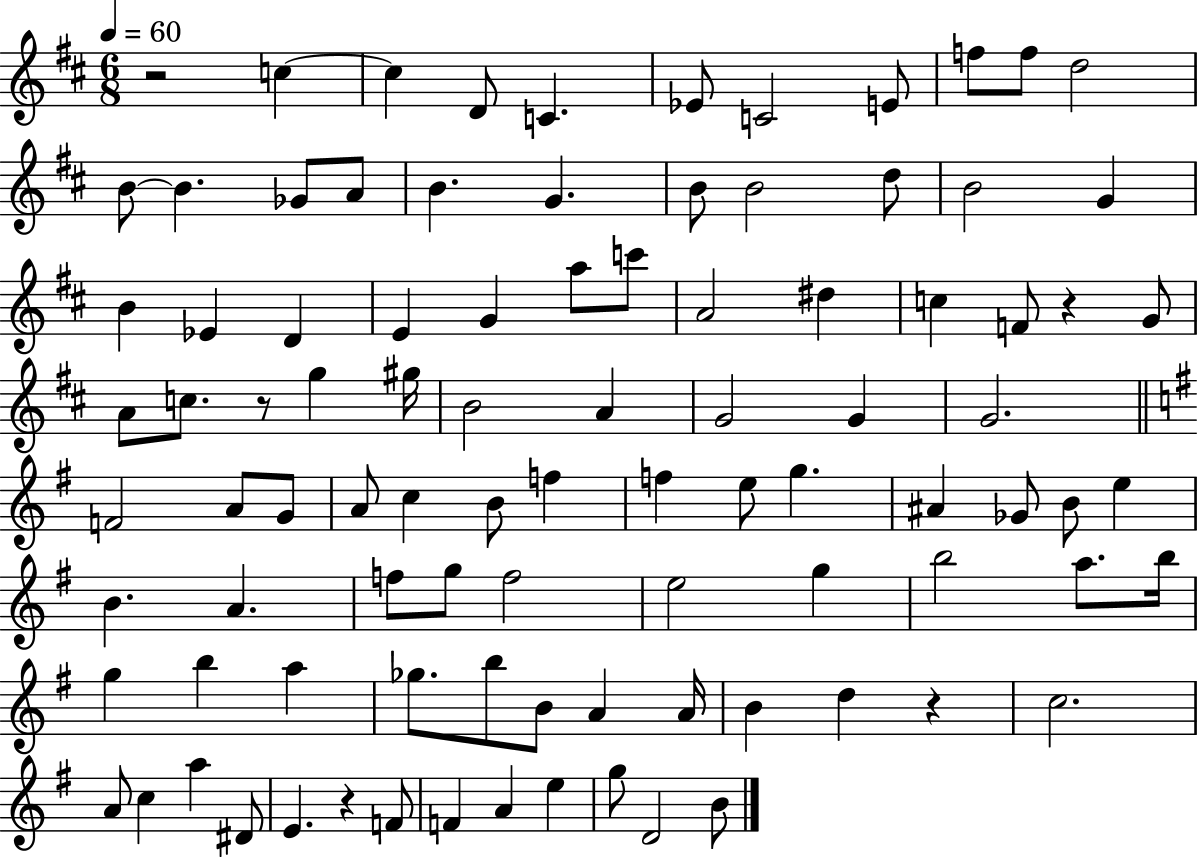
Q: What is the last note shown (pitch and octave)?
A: B4